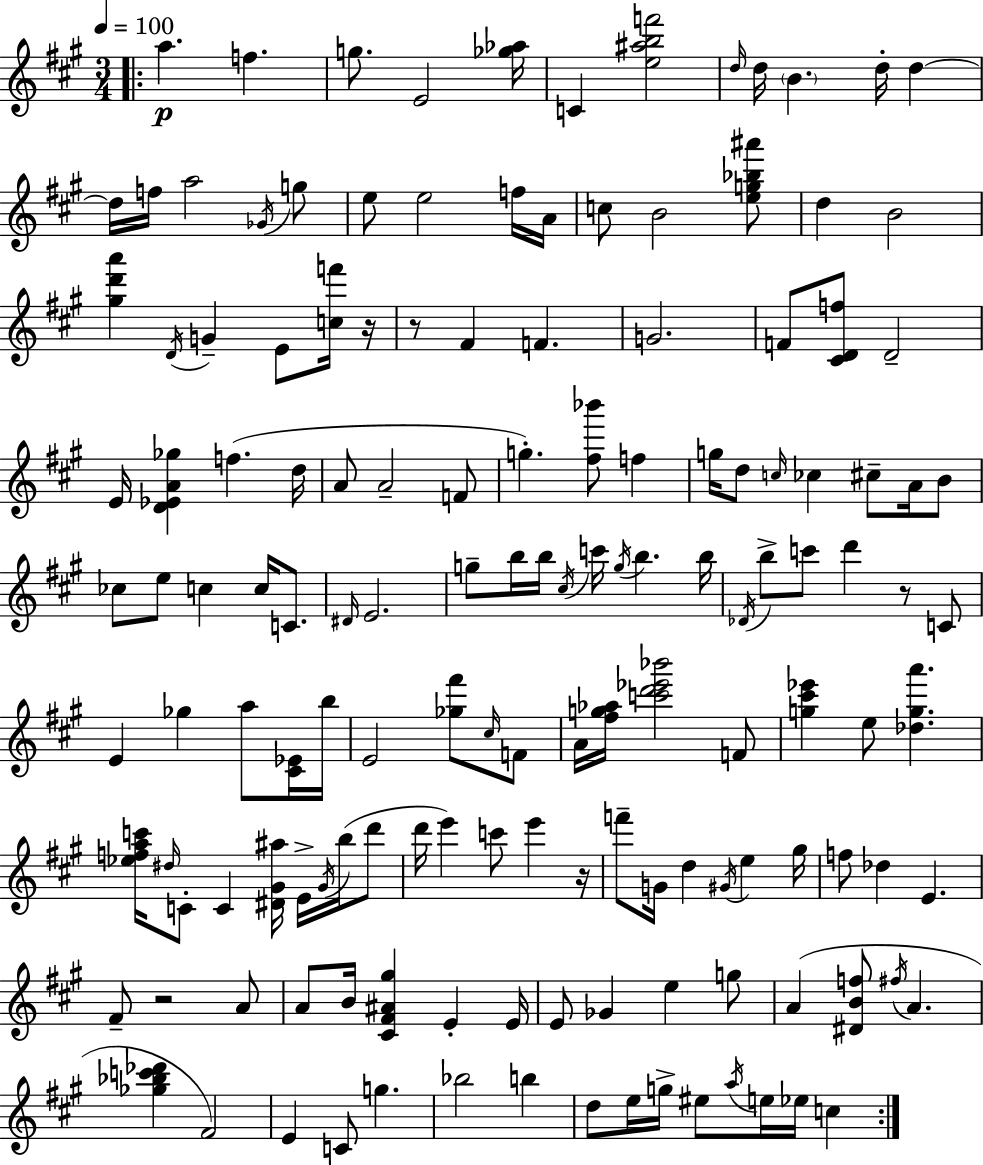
{
  \clef treble
  \numericTimeSignature
  \time 3/4
  \key a \major
  \tempo 4 = 100
  \repeat volta 2 { \bar ".|:" a''4.\p f''4. | g''8. e'2 <ges'' aes''>16 | c'4 <e'' ais'' b'' f'''>2 | \grace { d''16 } d''16 \parenthesize b'4. d''16-. d''4~ | \break d''16 f''16 a''2 \acciaccatura { ges'16 } g''8 | e''8 e''2 f''16 a'16 | c''8 b'2 <e'' g'' bes'' ais'''>8 | d''4 b'2 | \break <gis'' d''' a'''>4 \acciaccatura { d'16 } g'4-- e'8 <c'' f'''>16 r16 | r8 fis'4 f'4. | g'2. | f'8 <cis' d' f''>8 d'2-- | \break e'16 <d' ees' a' ges''>4 f''4.( d''16 | a'8 a'2-- f'8 | g''4.-.) <fis'' bes'''>8 f''4 | g''16 d''8 \grace { c''16 } ces''4 cis''8-- a'16 b'8 | \break ces''8 e''8 c''4 c''16 c'8. | \grace { dis'16 } e'2. | g''8-- b''16 b''16 \acciaccatura { cis''16 } c'''16 \acciaccatura { g''16 } b''4. b''16 | \acciaccatura { des'16 } b''8-> c'''8 d'''4 r8 c'8 | \break e'4 ges''4 a''8 <cis' ees'>16 b''16 | e'2 <ges'' fis'''>8 \grace { cis''16 } f'8 | a'16 <fis'' g'' aes''>16 <c''' d''' ees''' bes'''>2 f'8 | <g'' cis''' ees'''>4 e''8 <des'' g'' a'''>4. | \break <ees'' f'' a'' c'''>16 \grace { dis''16 } c'8-. c'4 <dis' gis' ais''>16 e'16-> \acciaccatura { gis'16 } b''16( d'''8 | d'''16 e'''4) c'''8 e'''4 r16 | f'''8-- g'16 d''4 \acciaccatura { gis'16 } e''4 gis''16 | f''8 des''4 e'4. | \break fis'8-- r2 a'8 | a'8 b'16 <cis' fis' ais' gis''>4 e'4-. e'16 | e'8 ges'4 e''4 g''8 | a'4( <dis' b' f''>8 \acciaccatura { fis''16 } a'4. | \break <ges'' bes'' c''' des'''>4 fis'2) | e'4 c'8 g''4. | bes''2 b''4 | d''8 e''16 g''16-> eis''8 \acciaccatura { a''16 } e''16 ees''16 c''4 | \break }
}